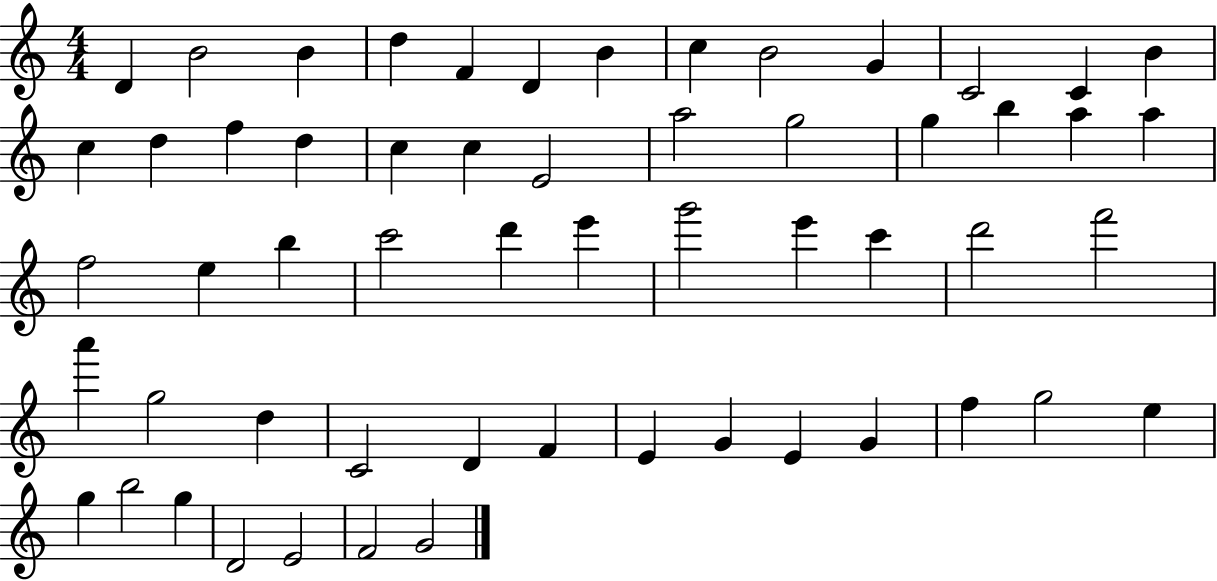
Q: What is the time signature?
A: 4/4